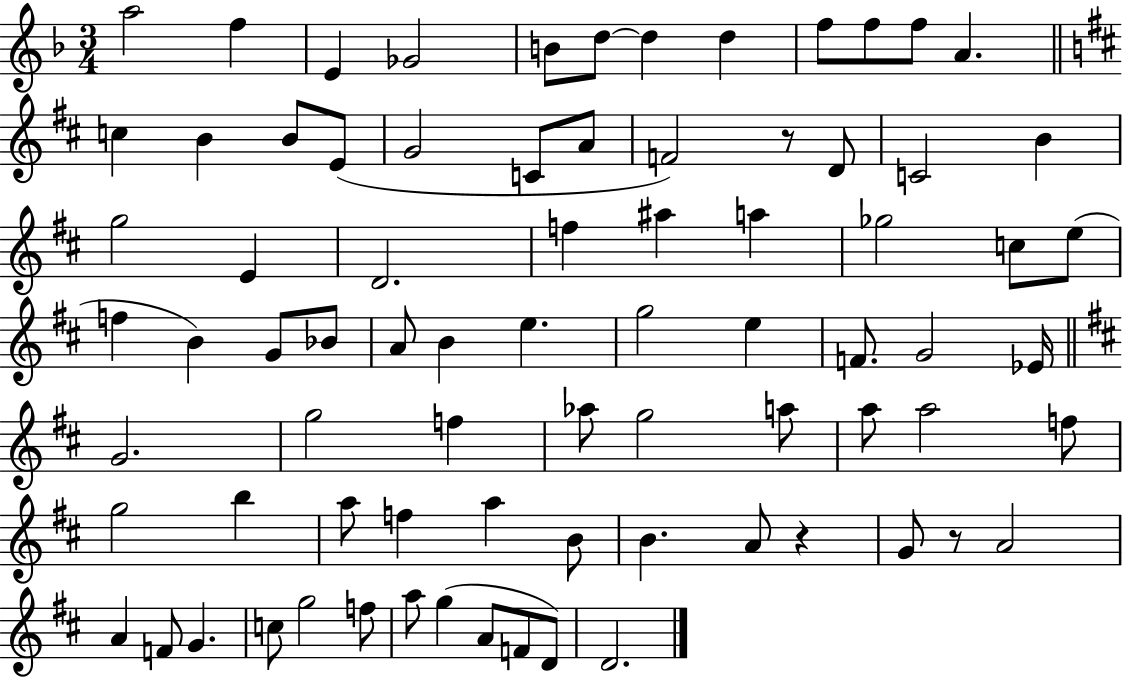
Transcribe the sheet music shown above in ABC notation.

X:1
T:
M:3/4
L:1/8
K:F
a4 f2 | E2 _G4 | =B d- d2 d2 | f f f A3 ||
K:D
=c2 B2 B (E | G4 =C A | =F4) z D | =C4 B2 |
g4 E2 | D6 | =f2 ^a2 =a2 | _g4 =c (e |
=f2 B2) G _B | A B2 e3 | g4 e2 | =F3/2 G4 _E/2 ||
K:Bm
G6 | g4 =f2 | _a g4 =a | a a4 =f |
g4 b2 | a =f2 a2 B | B3 A z2 | G z A4 |
A2 =F G3 | =c g4 =f | a (g2 A =F D) | D6 |]